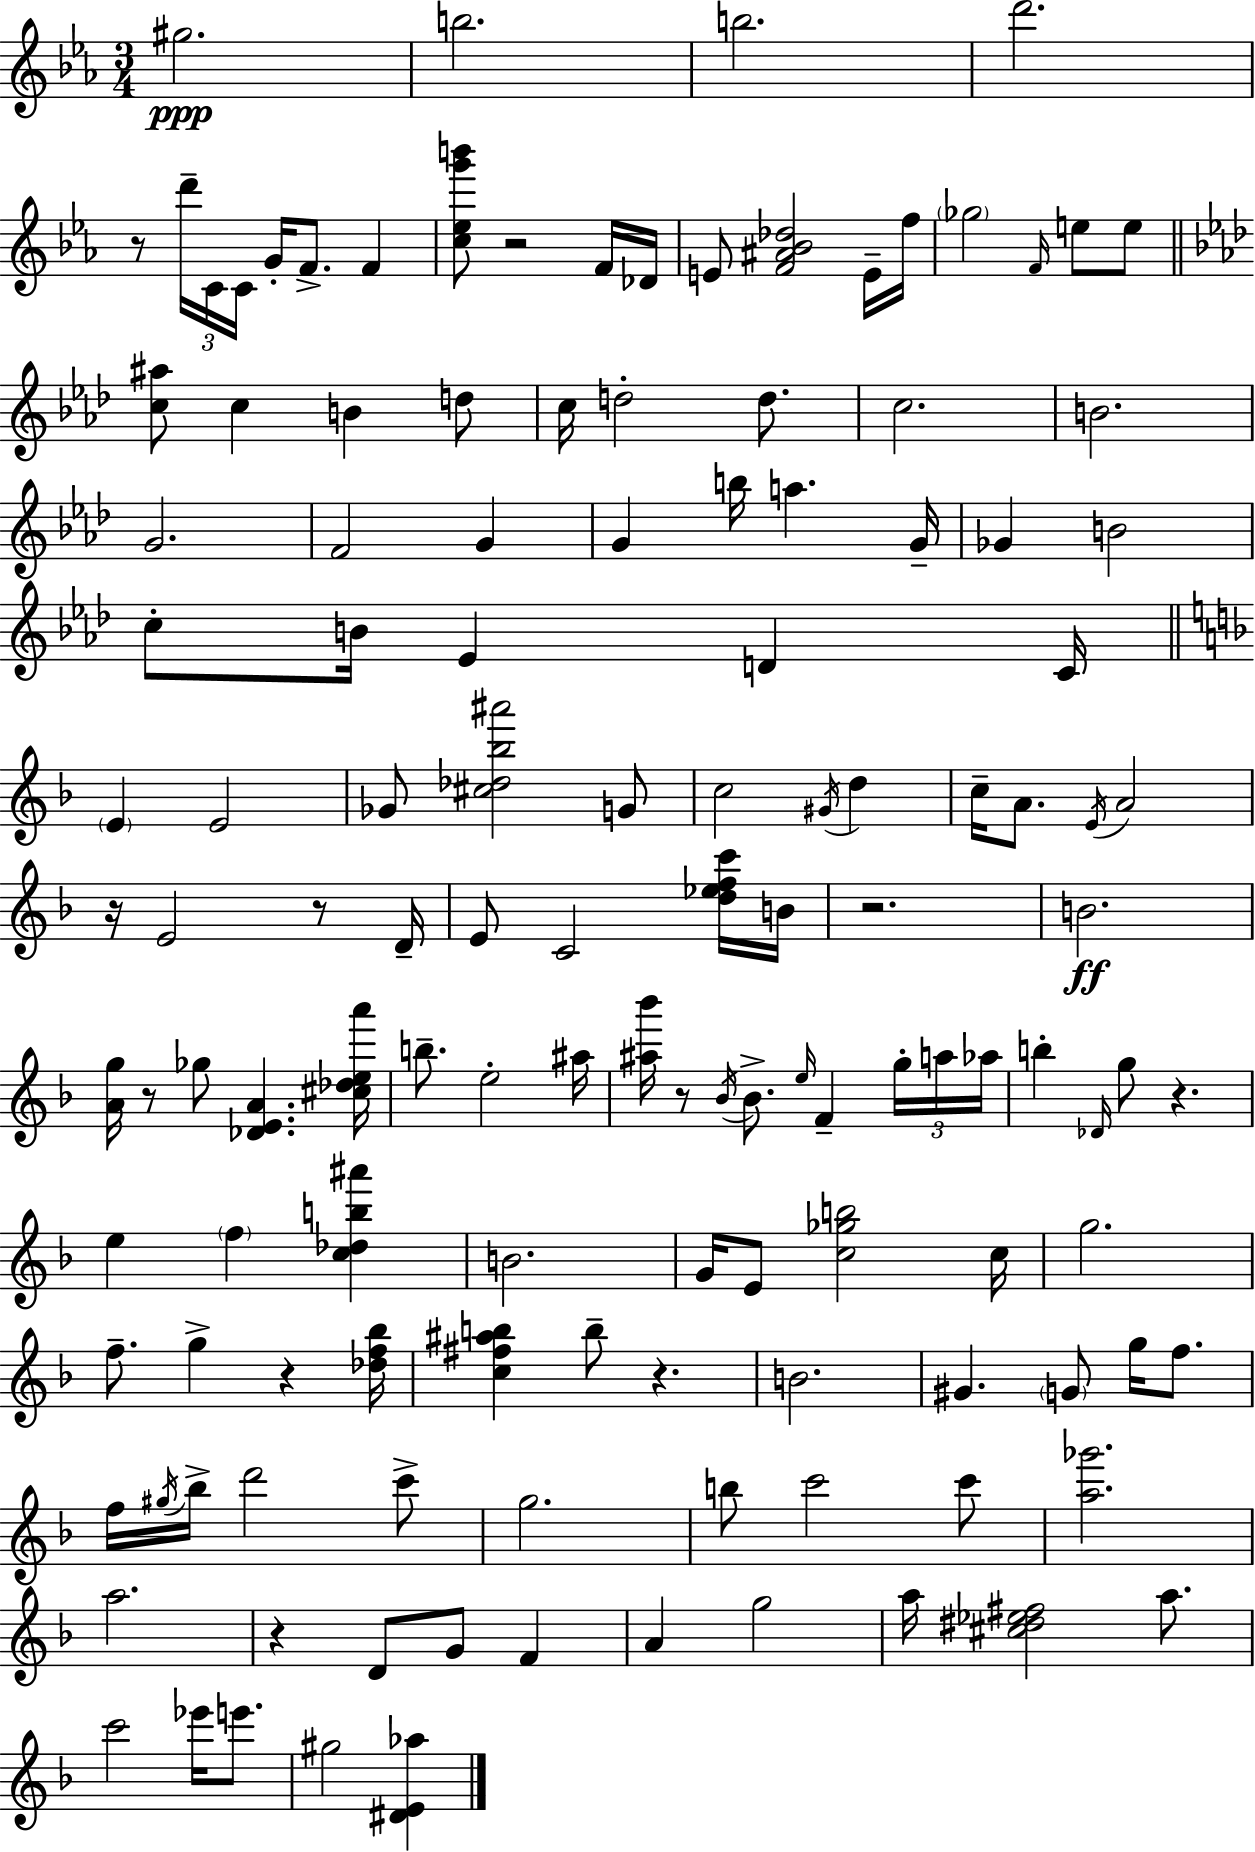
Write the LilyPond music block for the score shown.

{
  \clef treble
  \numericTimeSignature
  \time 3/4
  \key ees \major
  gis''2.\ppp | b''2. | b''2. | d'''2. | \break r8 \tuplet 3/2 { d'''16-- c'16 c'16 } g'16-. f'8.-> f'4 | <c'' ees'' g''' b'''>8 r2 f'16 des'16 | e'8 <f' ais' bes' des''>2 e'16-- f''16 | \parenthesize ges''2 \grace { f'16 } e''8 e''8 | \break \bar "||" \break \key aes \major <c'' ais''>8 c''4 b'4 d''8 | c''16 d''2-. d''8. | c''2. | b'2. | \break g'2. | f'2 g'4 | g'4 b''16 a''4. g'16-- | ges'4 b'2 | \break c''8-. b'16 ees'4 d'4 c'16 | \bar "||" \break \key f \major \parenthesize e'4 e'2 | ges'8 <cis'' des'' bes'' ais'''>2 g'8 | c''2 \acciaccatura { gis'16 } d''4 | c''16-- a'8. \acciaccatura { e'16 } a'2 | \break r16 e'2 r8 d'16-- | e'8 c'2 <d'' ees'' f'' c'''>16 b'16 | r2. | b'2.\ff | \break <a' g''>16 r8 ges''8 <des' e' a'>4. <cis'' des'' e'' a'''>16 | b''8.-- e''2-. ais''16 | <ais'' bes'''>16 r8 \acciaccatura { bes'16 } bes'8.-> \grace { e''16 } f'4-- \tuplet 3/2 { g''16-. a''16 aes''16 } | b''4-. \grace { des'16 } g''8 r4. | \break e''4 \parenthesize f''4 <c'' des'' b'' ais'''>4 | b'2. | g'16 e'8 <c'' ges'' b''>2 c''16 | g''2. | \break f''8.-- g''4-> r4 <des'' f'' bes''>16 | <c'' fis'' ais'' b''>4 b''8-- r4. | b'2. | gis'4. \parenthesize g'8 g''16 f''8. | \break f''16 \acciaccatura { gis''16 } bes''16-> d'''2 c'''8-> | g''2. | b''8 c'''2 c'''8 | <a'' ges'''>2. | \break a''2. | r4 d'8 g'8 f'4 | a'4 g''2 | a''16 <cis'' dis'' ees'' fis''>2 a''8. | \break c'''2 ees'''16 e'''8. | gis''2 <dis' e' aes''>4 | \bar "|."
}